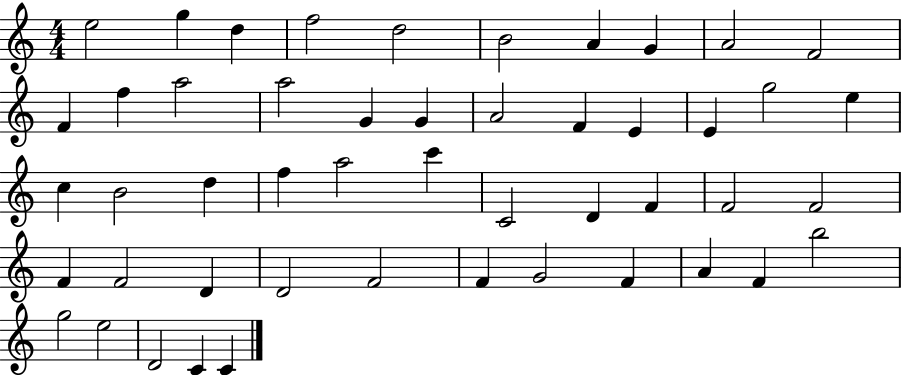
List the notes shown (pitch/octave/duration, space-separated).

E5/h G5/q D5/q F5/h D5/h B4/h A4/q G4/q A4/h F4/h F4/q F5/q A5/h A5/h G4/q G4/q A4/h F4/q E4/q E4/q G5/h E5/q C5/q B4/h D5/q F5/q A5/h C6/q C4/h D4/q F4/q F4/h F4/h F4/q F4/h D4/q D4/h F4/h F4/q G4/h F4/q A4/q F4/q B5/h G5/h E5/h D4/h C4/q C4/q